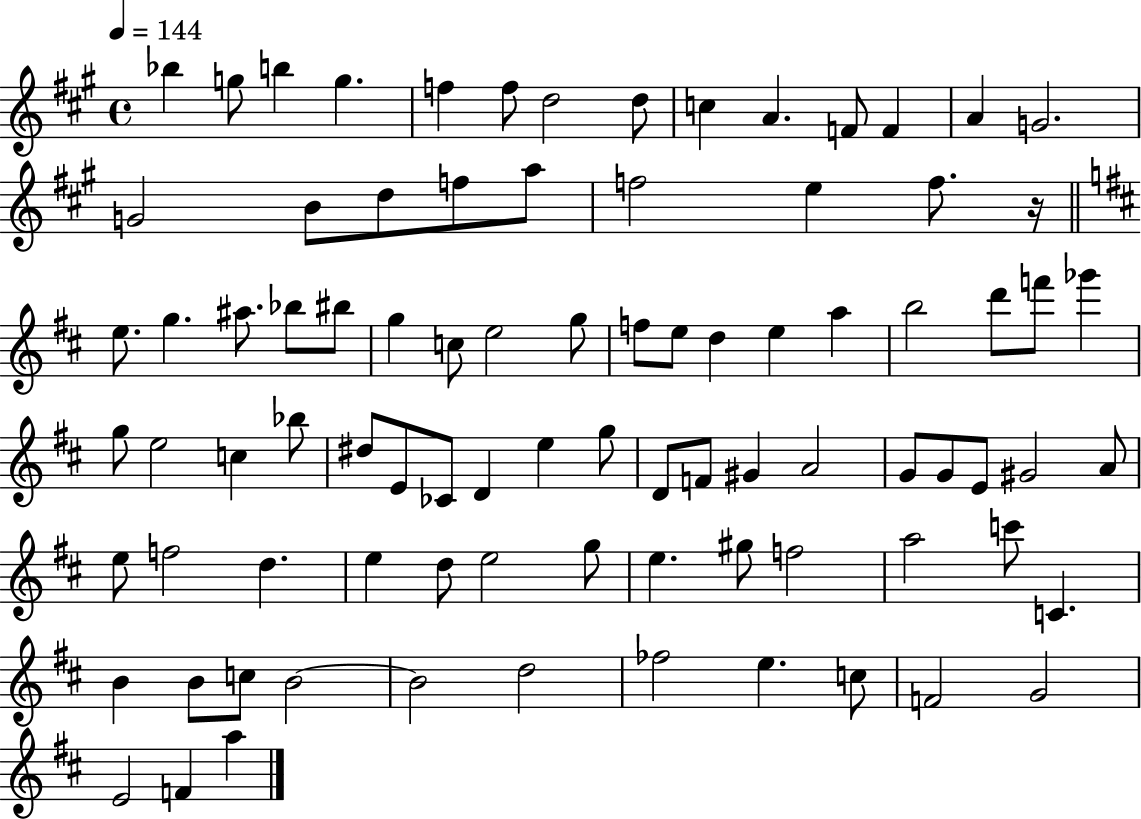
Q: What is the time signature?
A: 4/4